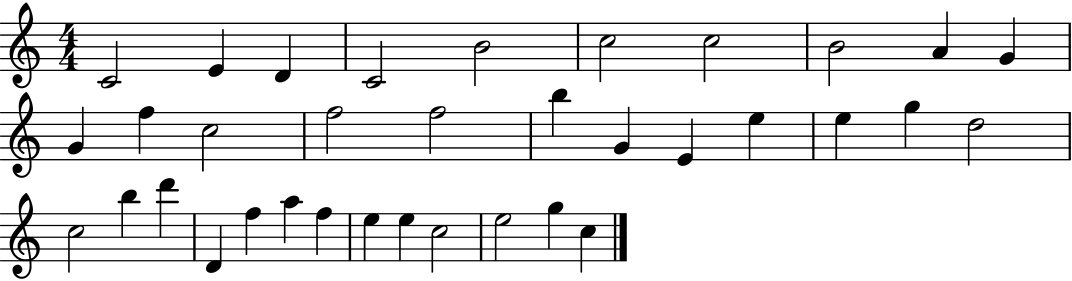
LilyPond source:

{
  \clef treble
  \numericTimeSignature
  \time 4/4
  \key c \major
  c'2 e'4 d'4 | c'2 b'2 | c''2 c''2 | b'2 a'4 g'4 | \break g'4 f''4 c''2 | f''2 f''2 | b''4 g'4 e'4 e''4 | e''4 g''4 d''2 | \break c''2 b''4 d'''4 | d'4 f''4 a''4 f''4 | e''4 e''4 c''2 | e''2 g''4 c''4 | \break \bar "|."
}